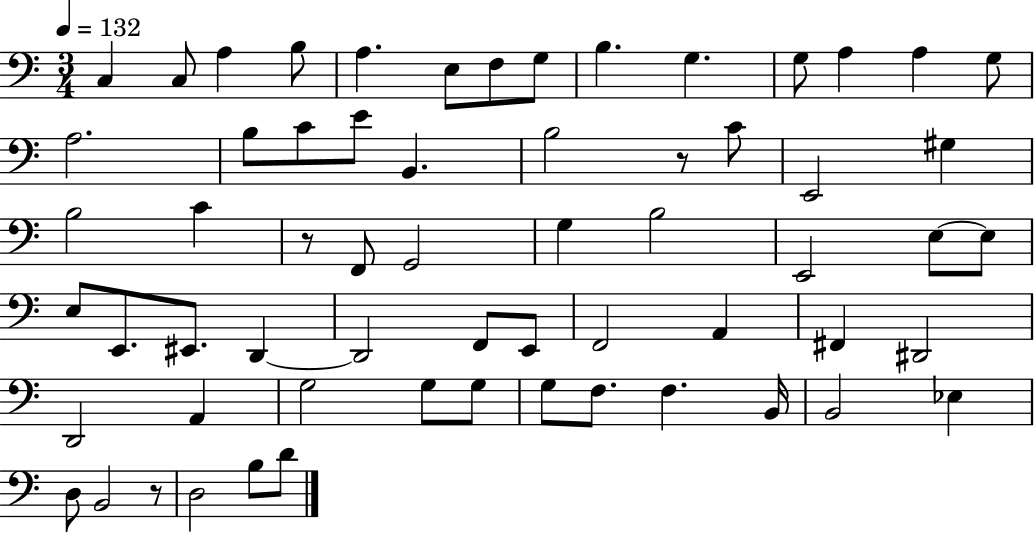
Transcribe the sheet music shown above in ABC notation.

X:1
T:
M:3/4
L:1/8
Q:1/4=132
K:C clef=bass
C,2 C, A,2 B, | A,3 E, F, G, | B,3 G,3 | G, A,2 A,2 G, |
A,6 | B, C E B,,3 | B,4 z C | E,,4 ^G,2 |
B,4 C2 | z F,, G,,4 | G,2 B,4 | E,,4 E,- E, |
E, E,,3/2 ^E,,3/2 D,,2- | D,,4 F,, E,, | F,,4 A,,2 | ^F,,2 ^D,,4 |
D,,4 A,,2 | G,4 G, G, | G, F,3/2 F,3 B,,/2 | B,,4 _E,2 |
D, B,,4 z | D,4 B, D |]